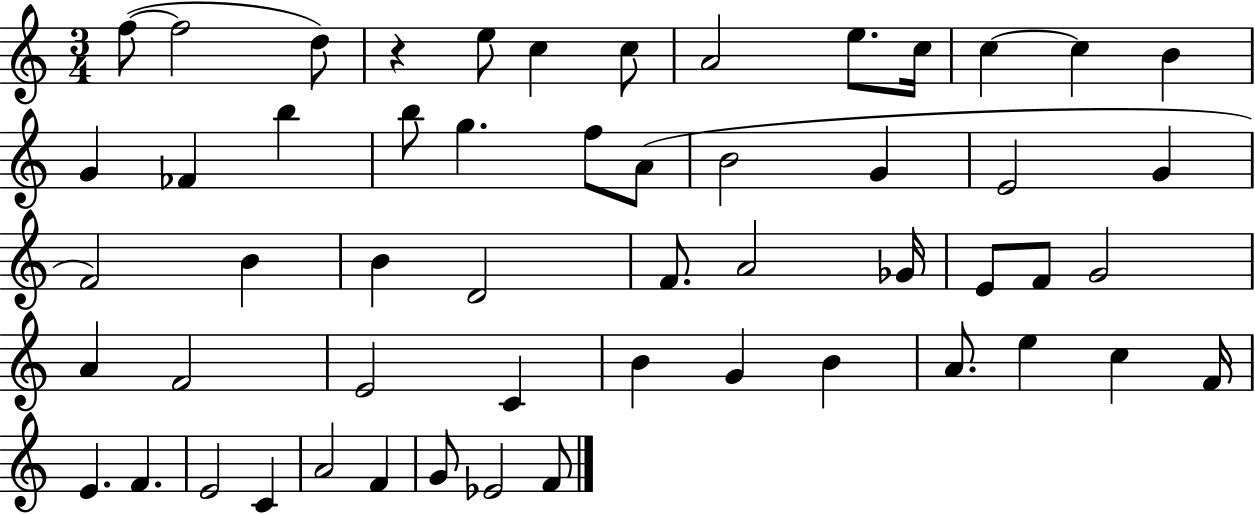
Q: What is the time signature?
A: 3/4